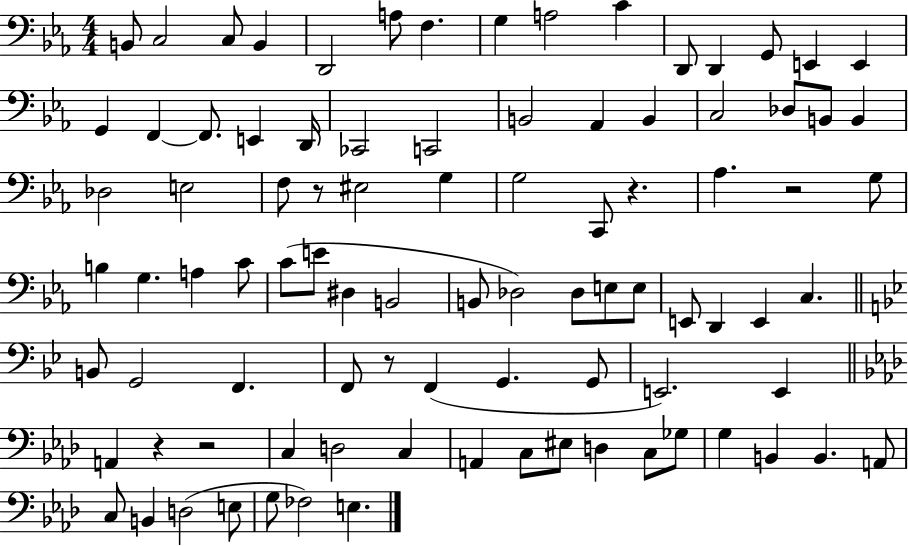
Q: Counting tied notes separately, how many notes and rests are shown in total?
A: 91